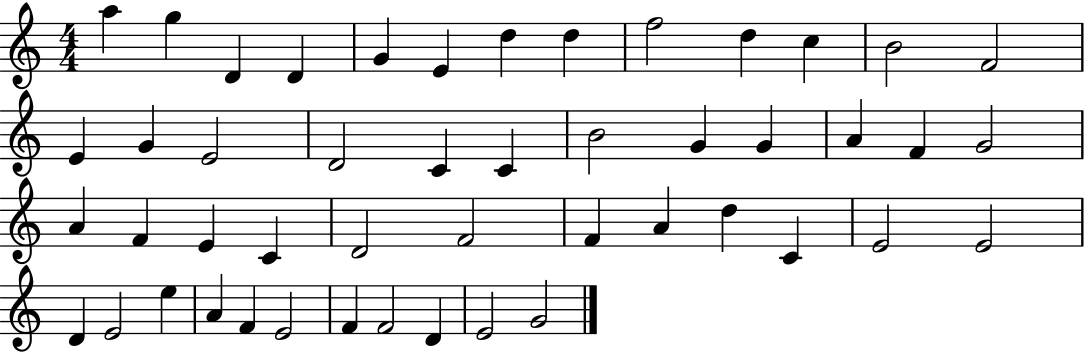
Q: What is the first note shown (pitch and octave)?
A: A5